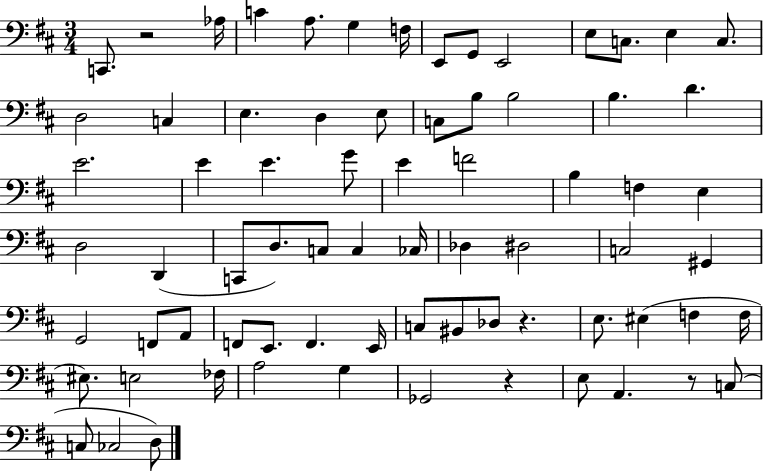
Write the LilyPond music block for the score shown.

{
  \clef bass
  \numericTimeSignature
  \time 3/4
  \key d \major
  c,8. r2 aes16 | c'4 a8. g4 f16 | e,8 g,8 e,2 | e8 c8. e4 c8. | \break d2 c4 | e4. d4 e8 | c8 b8 b2 | b4. d'4. | \break e'2. | e'4 e'4. g'8 | e'4 f'2 | b4 f4 e4 | \break d2 d,4( | c,8 d8.) c8 c4 ces16 | des4 dis2 | c2 gis,4 | \break g,2 f,8 a,8 | f,8 e,8. f,4. e,16 | c8 bis,8 des8 r4. | e8. eis4( f4 f16 | \break eis8.) e2 fes16 | a2 g4 | ges,2 r4 | e8 a,4. r8 c8( | \break c8 ces2 d8) | \bar "|."
}